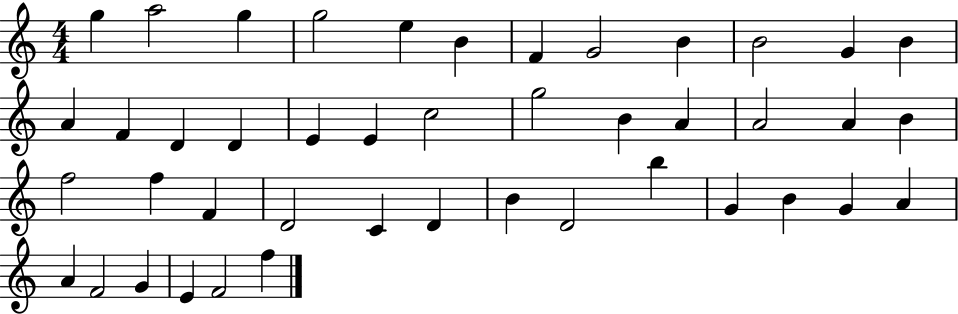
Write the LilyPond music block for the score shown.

{
  \clef treble
  \numericTimeSignature
  \time 4/4
  \key c \major
  g''4 a''2 g''4 | g''2 e''4 b'4 | f'4 g'2 b'4 | b'2 g'4 b'4 | \break a'4 f'4 d'4 d'4 | e'4 e'4 c''2 | g''2 b'4 a'4 | a'2 a'4 b'4 | \break f''2 f''4 f'4 | d'2 c'4 d'4 | b'4 d'2 b''4 | g'4 b'4 g'4 a'4 | \break a'4 f'2 g'4 | e'4 f'2 f''4 | \bar "|."
}